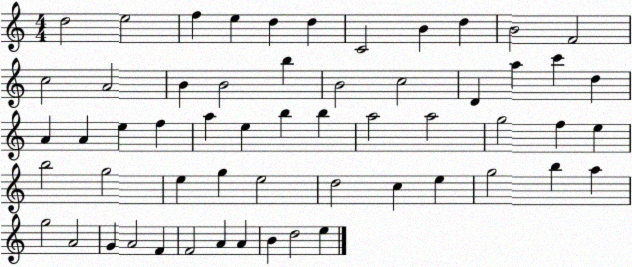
X:1
T:
M:4/4
L:1/8
K:C
d4 e4 | f2 e2 d2 d2 | C4 B2 d2 | B4 F4 |
c4 A4 | B2 B4 b2 | B4 c4 | D2 a2 c'2 d2 |
A2 A2 e2 f2 | a2 e2 b2 b2 | a4 a4 | g4 f2 e2 |
b4 g4 | e2 g2 e4 | d4 c2 e2 | g4 b2 a2 |
g4 A4 | G2 A4 F2 | F4 A2 A2 | B2 d4 e2 |]